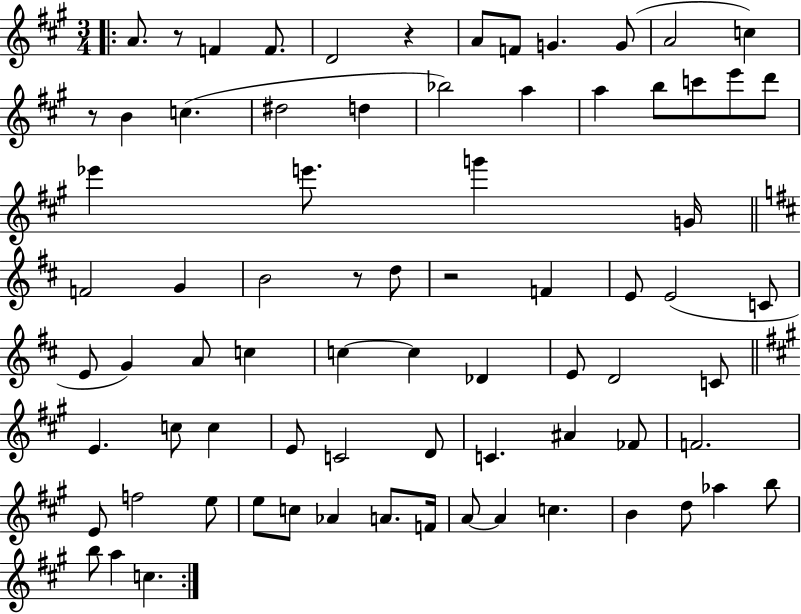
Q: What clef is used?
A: treble